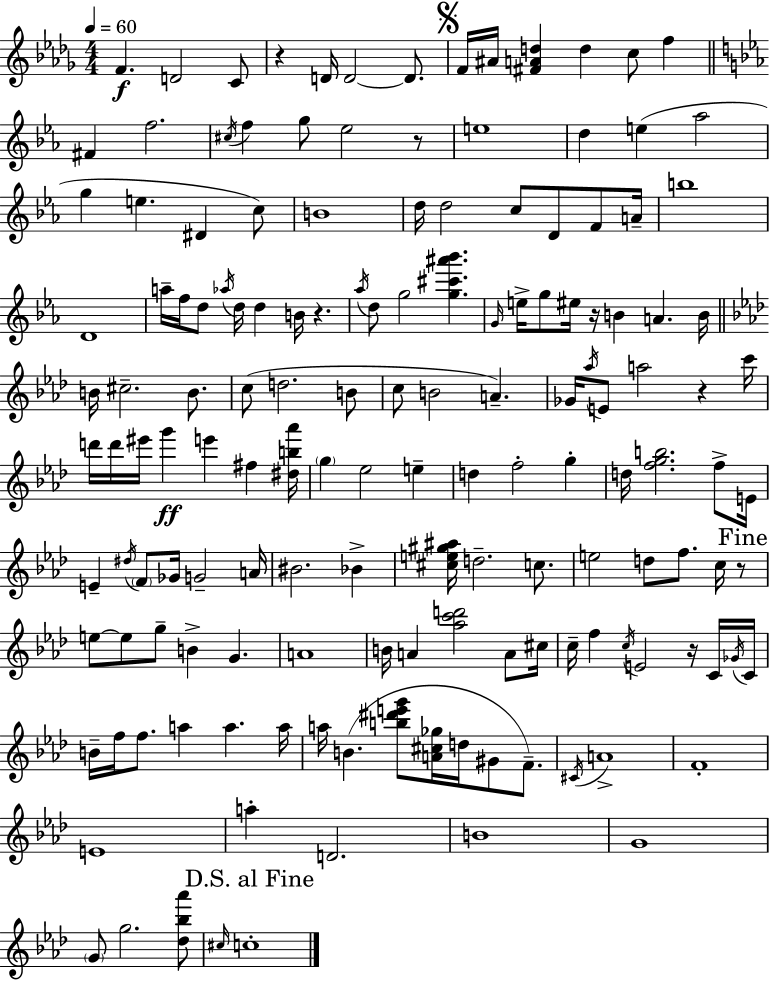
X:1
T:
M:4/4
L:1/8
Q:1/4=60
K:Bbm
!f!F3 =D4 C | z2 =D/2 =D4- =D3/2 !segno!| F/2 ^A/2 [^F=A=d]2 =d2 c =f2 ||
K:Eb
^F2 =f6 | {/^c/2} f2 g e4 z | =e8 | d2 (=e2 a4 |
g2 =e3 ^D2 c) | =B8 | d/2 d4 c D F !tenuto!=A/2 | =b8 |
D8 | !tenuto!=a/2 f/2 d {/_a/2} d/2 d2 =B/2 z3 | {/a/2} d g4 [g^c'^a'b']3 | {G/2} !accent!=e/2 g ^e/2 z/2 =B2 =A3 =B/2 ||
K:Ab
=B/2 !tenuto!^c6 =B3/2 | (c =d6 =B | c =B4 !tenuto!=A3) | _G/2 {/a/2} =E =a4 z2 c'/2 |
=d'/2 =d'/2 ^e'/2 !ff!g'2 =e'2 ^f2 [^d=ba']/2 | g2 e4 !tenuto!=e2 | =d2 .f4 .g2 | =d/2 [fg=b]6 !accent!f =E/2 |
!tenuto!=E2 {/^d/2} F _G/2 !tenuto!=G4 =A/2 | ^B6 !accent!_B2 | [^c=e^g^a]/2 !tenuto!=d6 =c3/2 | =e4 =d f3/2 c/2 z "^Fine"|
=e- =e !tenuto!g !accent!=B2 G3 | =A8 | =B/2 =A2 [_ac'=d']4 =A ^c/2 | !tenuto!c/2 f2 {/c/2} =E4 z/2 C/2 {/_G/2} C/2 |
!tenuto!=B/2 f/2 f3/2 =a2 =a3 =a/2 | =a/2 (=B3 [=b^d'=e'g'] [=A^c_g]/2 =d/2 ^G !tenuto!F3/2) | {/^C/2} !accent!=A8 | .F8 |
=E8 | .=a2 =D6 | =B8 | G8 |
G g6 [dba'] | {^c/2} .=c8 "^D.S. al Fine"|]